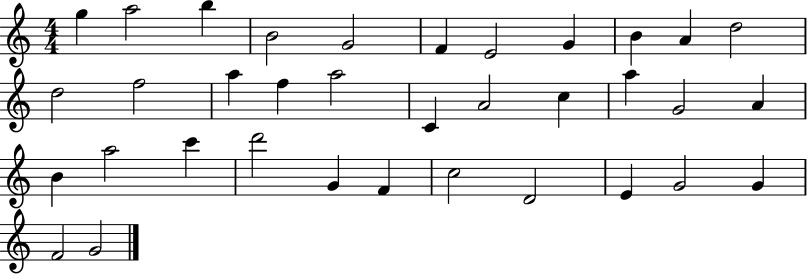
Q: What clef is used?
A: treble